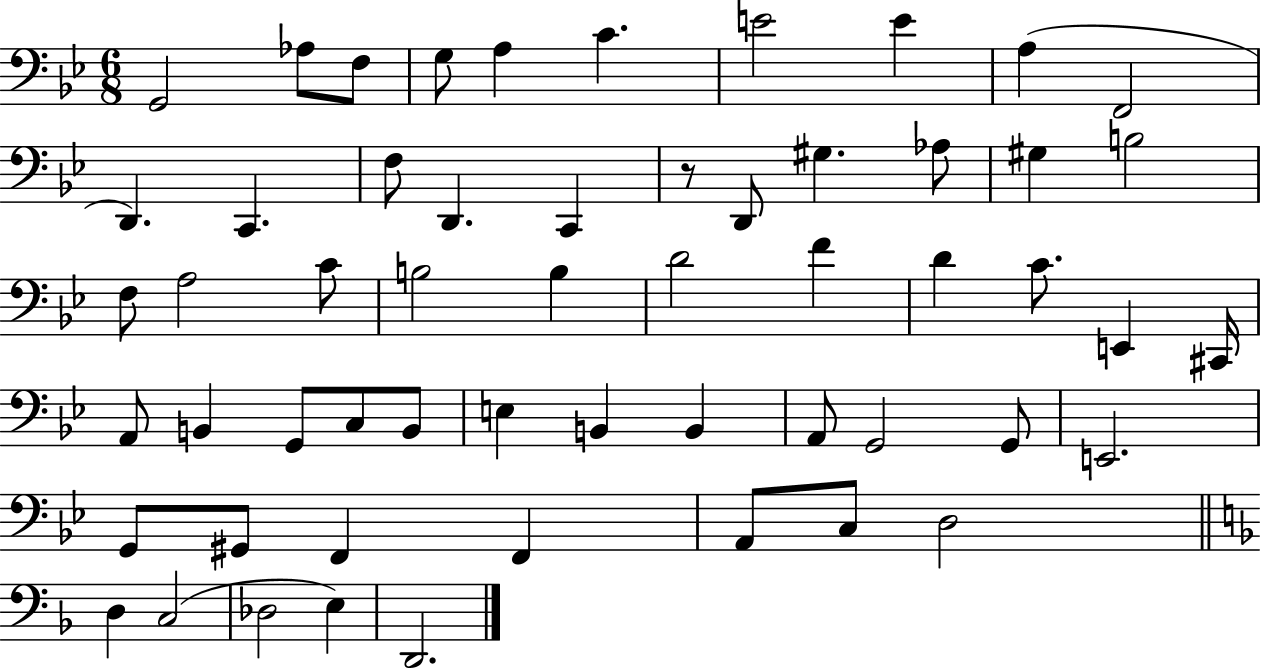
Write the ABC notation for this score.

X:1
T:
M:6/8
L:1/8
K:Bb clef=bass
G,,4 _A, F, | G, A,2 C3 | =E4 =E2 | (A,2 F,,4 |
D,,3) C,,3 | F, D,,3 C,,2 | z D,, ^G,3 _A, | ^G,2 =B,4 |
F, A,4 C | =B,4 =B,2 | D4 F2 | D2 C3/2 =E,,2 ^C,,/2 |
A,, =B,,2 G,, C, =B,, | =E,2 =B,,2 =B,,2 | A,, G,,4 G,, | =E,,6 |
G,, ^G,, F,,2 F,,2 | A,, C, D,4 ||
K:Dm clef=bass
D,2 (C,4 | _D,4 E,2) | D,,6 |]